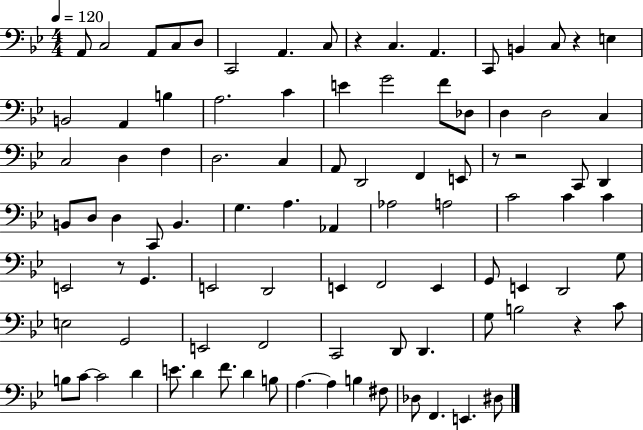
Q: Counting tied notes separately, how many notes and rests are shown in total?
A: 94